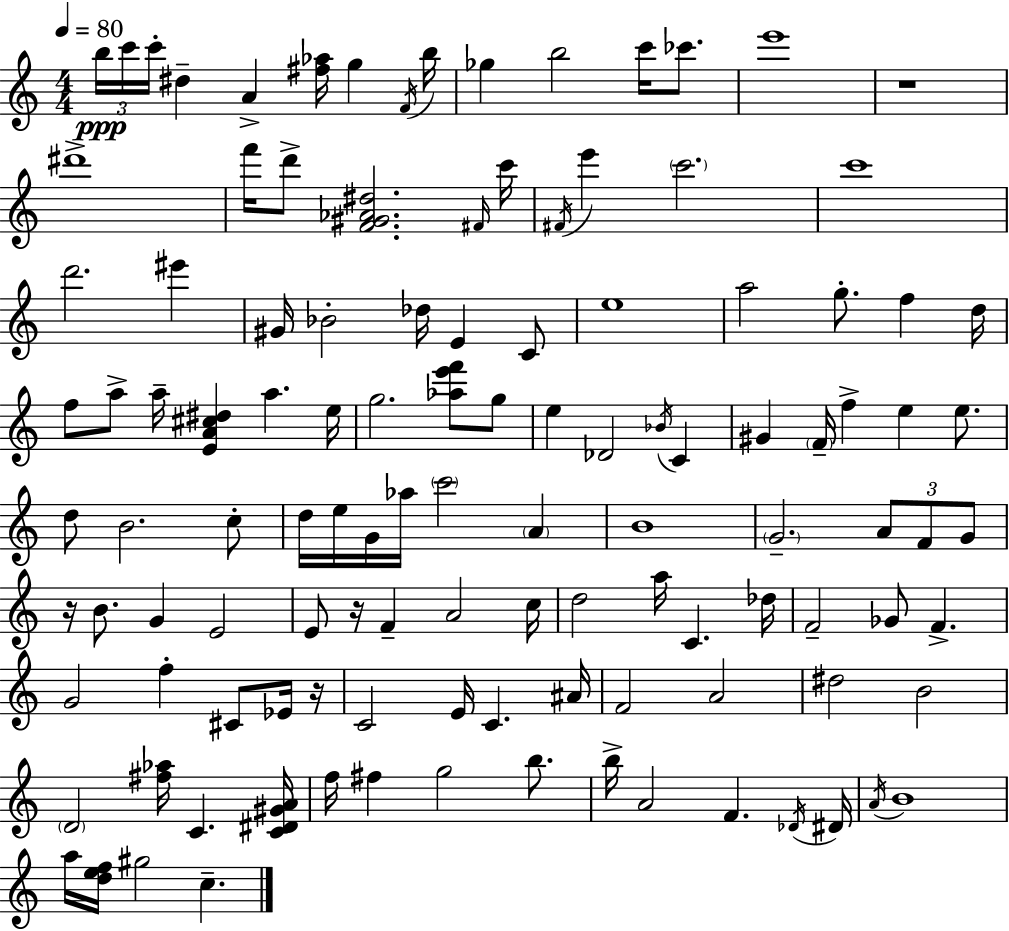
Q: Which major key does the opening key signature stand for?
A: C major